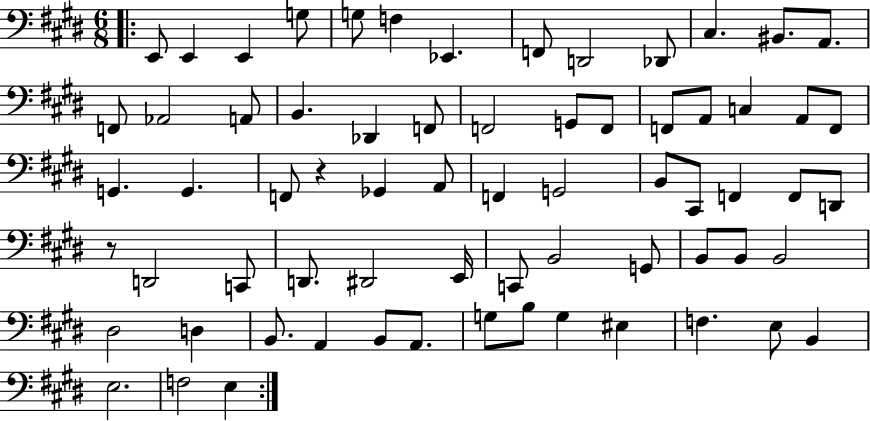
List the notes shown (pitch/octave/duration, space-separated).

E2/e E2/q E2/q G3/e G3/e F3/q Eb2/q. F2/e D2/h Db2/e C#3/q. B#2/e. A2/e. F2/e Ab2/h A2/e B2/q. Db2/q F2/e F2/h G2/e F2/e F2/e A2/e C3/q A2/e F2/e G2/q. G2/q. F2/e R/q Gb2/q A2/e F2/q G2/h B2/e C#2/e F2/q F2/e D2/e R/e D2/h C2/e D2/e. D#2/h E2/s C2/e B2/h G2/e B2/e B2/e B2/h D#3/h D3/q B2/e. A2/q B2/e A2/e. G3/e B3/e G3/q E#3/q F3/q. E3/e B2/q E3/h. F3/h E3/q